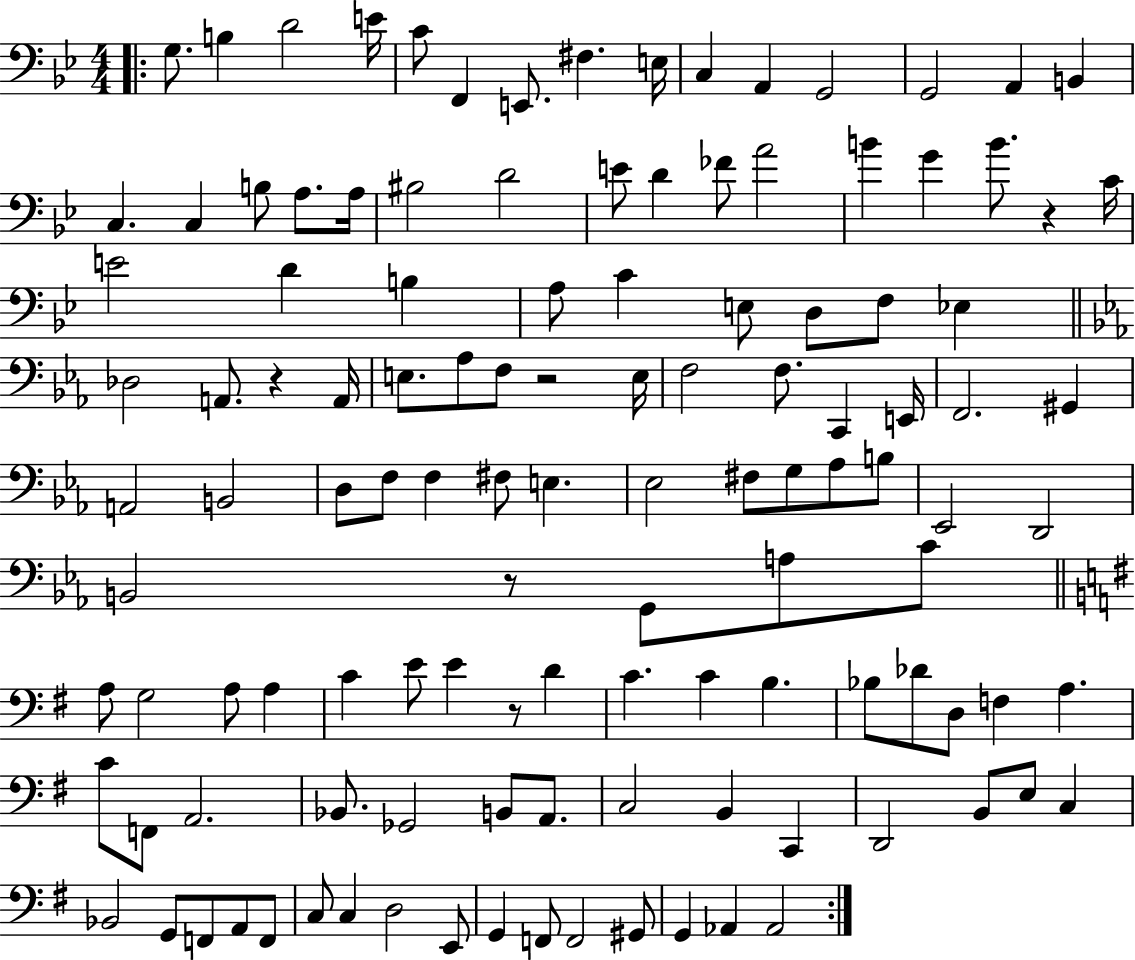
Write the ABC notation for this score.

X:1
T:
M:4/4
L:1/8
K:Bb clef=bass
|: G,3/2 =B,2 D4 =E/2 | C F,,2 =E,,3/2 ^F,3 =E,/2 | C,2 A,,2 G,,4 | G,,4 A,,2 =B,,2 |
C,3 C,2 =B, A,3/2 A,/2 | ^B,4 D4 | =E D2 _F A4 | =B2 G2 =B3/2 z2 C/2 |
=E4 D2 =B,2 | A, C2 =E, D, F, _E,2 ||
K:Eb clef=bass
_D,4 =A,,3/2 z2 =A,,/2 | =E,3/2 A, F, z4 =E,/2 | F,4 F,3/2 C,,2 =E,,/2 | F,,6 ^G,,2 |
=A,,4 =B,,4 | D, F, F,2 ^F, =E,3 | E,4 ^F, G, A, =B, | E,,4 D,,4 |
=B,,4 z G,, =A, C ||
K:G clef=bass
A, G,4 A, A,2 | C2 E E2 z D2 | C3 C2 B,3 | _B, _D =D, =F,2 A,3 |
C =F,, A,,6 | _B,,3/2 _G,,4 =B,, A,,3/2 | C,4 B,,2 C,,2 | D,,4 B,, E, C,2 |
_B,,4 G,, =F,, A,, =F,, | C, C,2 D,4 E,, | G,,2 =F,, =F,,4 ^G,, | G,,2 _A,,2 _A,,4 :|